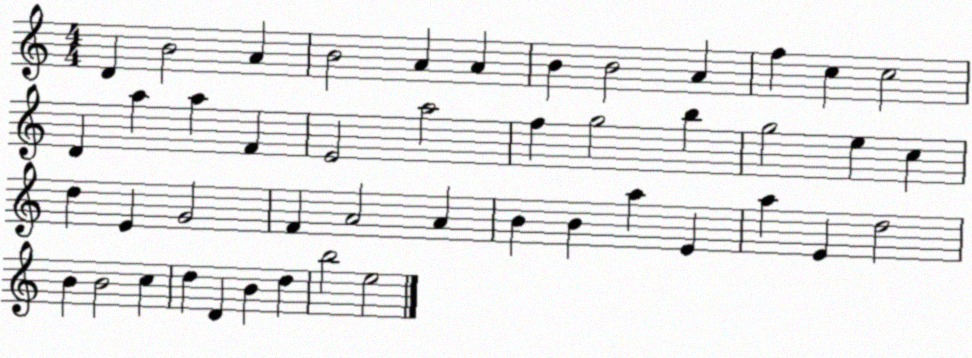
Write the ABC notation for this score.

X:1
T:
M:4/4
L:1/8
K:C
D2 B4 A2 | B4 A2 A2 | B2 B4 A2 | f2 c2 c4 |
D2 a2 a2 F2 | E4 a4 | f2 g4 b2 | g4 e2 c2 |
d2 E2 G4 | F2 A4 A2 | B2 B2 a2 E2 | a2 E2 d4 |
B2 B4 c2 | d2 D2 B2 d2 | b4 e4 |]